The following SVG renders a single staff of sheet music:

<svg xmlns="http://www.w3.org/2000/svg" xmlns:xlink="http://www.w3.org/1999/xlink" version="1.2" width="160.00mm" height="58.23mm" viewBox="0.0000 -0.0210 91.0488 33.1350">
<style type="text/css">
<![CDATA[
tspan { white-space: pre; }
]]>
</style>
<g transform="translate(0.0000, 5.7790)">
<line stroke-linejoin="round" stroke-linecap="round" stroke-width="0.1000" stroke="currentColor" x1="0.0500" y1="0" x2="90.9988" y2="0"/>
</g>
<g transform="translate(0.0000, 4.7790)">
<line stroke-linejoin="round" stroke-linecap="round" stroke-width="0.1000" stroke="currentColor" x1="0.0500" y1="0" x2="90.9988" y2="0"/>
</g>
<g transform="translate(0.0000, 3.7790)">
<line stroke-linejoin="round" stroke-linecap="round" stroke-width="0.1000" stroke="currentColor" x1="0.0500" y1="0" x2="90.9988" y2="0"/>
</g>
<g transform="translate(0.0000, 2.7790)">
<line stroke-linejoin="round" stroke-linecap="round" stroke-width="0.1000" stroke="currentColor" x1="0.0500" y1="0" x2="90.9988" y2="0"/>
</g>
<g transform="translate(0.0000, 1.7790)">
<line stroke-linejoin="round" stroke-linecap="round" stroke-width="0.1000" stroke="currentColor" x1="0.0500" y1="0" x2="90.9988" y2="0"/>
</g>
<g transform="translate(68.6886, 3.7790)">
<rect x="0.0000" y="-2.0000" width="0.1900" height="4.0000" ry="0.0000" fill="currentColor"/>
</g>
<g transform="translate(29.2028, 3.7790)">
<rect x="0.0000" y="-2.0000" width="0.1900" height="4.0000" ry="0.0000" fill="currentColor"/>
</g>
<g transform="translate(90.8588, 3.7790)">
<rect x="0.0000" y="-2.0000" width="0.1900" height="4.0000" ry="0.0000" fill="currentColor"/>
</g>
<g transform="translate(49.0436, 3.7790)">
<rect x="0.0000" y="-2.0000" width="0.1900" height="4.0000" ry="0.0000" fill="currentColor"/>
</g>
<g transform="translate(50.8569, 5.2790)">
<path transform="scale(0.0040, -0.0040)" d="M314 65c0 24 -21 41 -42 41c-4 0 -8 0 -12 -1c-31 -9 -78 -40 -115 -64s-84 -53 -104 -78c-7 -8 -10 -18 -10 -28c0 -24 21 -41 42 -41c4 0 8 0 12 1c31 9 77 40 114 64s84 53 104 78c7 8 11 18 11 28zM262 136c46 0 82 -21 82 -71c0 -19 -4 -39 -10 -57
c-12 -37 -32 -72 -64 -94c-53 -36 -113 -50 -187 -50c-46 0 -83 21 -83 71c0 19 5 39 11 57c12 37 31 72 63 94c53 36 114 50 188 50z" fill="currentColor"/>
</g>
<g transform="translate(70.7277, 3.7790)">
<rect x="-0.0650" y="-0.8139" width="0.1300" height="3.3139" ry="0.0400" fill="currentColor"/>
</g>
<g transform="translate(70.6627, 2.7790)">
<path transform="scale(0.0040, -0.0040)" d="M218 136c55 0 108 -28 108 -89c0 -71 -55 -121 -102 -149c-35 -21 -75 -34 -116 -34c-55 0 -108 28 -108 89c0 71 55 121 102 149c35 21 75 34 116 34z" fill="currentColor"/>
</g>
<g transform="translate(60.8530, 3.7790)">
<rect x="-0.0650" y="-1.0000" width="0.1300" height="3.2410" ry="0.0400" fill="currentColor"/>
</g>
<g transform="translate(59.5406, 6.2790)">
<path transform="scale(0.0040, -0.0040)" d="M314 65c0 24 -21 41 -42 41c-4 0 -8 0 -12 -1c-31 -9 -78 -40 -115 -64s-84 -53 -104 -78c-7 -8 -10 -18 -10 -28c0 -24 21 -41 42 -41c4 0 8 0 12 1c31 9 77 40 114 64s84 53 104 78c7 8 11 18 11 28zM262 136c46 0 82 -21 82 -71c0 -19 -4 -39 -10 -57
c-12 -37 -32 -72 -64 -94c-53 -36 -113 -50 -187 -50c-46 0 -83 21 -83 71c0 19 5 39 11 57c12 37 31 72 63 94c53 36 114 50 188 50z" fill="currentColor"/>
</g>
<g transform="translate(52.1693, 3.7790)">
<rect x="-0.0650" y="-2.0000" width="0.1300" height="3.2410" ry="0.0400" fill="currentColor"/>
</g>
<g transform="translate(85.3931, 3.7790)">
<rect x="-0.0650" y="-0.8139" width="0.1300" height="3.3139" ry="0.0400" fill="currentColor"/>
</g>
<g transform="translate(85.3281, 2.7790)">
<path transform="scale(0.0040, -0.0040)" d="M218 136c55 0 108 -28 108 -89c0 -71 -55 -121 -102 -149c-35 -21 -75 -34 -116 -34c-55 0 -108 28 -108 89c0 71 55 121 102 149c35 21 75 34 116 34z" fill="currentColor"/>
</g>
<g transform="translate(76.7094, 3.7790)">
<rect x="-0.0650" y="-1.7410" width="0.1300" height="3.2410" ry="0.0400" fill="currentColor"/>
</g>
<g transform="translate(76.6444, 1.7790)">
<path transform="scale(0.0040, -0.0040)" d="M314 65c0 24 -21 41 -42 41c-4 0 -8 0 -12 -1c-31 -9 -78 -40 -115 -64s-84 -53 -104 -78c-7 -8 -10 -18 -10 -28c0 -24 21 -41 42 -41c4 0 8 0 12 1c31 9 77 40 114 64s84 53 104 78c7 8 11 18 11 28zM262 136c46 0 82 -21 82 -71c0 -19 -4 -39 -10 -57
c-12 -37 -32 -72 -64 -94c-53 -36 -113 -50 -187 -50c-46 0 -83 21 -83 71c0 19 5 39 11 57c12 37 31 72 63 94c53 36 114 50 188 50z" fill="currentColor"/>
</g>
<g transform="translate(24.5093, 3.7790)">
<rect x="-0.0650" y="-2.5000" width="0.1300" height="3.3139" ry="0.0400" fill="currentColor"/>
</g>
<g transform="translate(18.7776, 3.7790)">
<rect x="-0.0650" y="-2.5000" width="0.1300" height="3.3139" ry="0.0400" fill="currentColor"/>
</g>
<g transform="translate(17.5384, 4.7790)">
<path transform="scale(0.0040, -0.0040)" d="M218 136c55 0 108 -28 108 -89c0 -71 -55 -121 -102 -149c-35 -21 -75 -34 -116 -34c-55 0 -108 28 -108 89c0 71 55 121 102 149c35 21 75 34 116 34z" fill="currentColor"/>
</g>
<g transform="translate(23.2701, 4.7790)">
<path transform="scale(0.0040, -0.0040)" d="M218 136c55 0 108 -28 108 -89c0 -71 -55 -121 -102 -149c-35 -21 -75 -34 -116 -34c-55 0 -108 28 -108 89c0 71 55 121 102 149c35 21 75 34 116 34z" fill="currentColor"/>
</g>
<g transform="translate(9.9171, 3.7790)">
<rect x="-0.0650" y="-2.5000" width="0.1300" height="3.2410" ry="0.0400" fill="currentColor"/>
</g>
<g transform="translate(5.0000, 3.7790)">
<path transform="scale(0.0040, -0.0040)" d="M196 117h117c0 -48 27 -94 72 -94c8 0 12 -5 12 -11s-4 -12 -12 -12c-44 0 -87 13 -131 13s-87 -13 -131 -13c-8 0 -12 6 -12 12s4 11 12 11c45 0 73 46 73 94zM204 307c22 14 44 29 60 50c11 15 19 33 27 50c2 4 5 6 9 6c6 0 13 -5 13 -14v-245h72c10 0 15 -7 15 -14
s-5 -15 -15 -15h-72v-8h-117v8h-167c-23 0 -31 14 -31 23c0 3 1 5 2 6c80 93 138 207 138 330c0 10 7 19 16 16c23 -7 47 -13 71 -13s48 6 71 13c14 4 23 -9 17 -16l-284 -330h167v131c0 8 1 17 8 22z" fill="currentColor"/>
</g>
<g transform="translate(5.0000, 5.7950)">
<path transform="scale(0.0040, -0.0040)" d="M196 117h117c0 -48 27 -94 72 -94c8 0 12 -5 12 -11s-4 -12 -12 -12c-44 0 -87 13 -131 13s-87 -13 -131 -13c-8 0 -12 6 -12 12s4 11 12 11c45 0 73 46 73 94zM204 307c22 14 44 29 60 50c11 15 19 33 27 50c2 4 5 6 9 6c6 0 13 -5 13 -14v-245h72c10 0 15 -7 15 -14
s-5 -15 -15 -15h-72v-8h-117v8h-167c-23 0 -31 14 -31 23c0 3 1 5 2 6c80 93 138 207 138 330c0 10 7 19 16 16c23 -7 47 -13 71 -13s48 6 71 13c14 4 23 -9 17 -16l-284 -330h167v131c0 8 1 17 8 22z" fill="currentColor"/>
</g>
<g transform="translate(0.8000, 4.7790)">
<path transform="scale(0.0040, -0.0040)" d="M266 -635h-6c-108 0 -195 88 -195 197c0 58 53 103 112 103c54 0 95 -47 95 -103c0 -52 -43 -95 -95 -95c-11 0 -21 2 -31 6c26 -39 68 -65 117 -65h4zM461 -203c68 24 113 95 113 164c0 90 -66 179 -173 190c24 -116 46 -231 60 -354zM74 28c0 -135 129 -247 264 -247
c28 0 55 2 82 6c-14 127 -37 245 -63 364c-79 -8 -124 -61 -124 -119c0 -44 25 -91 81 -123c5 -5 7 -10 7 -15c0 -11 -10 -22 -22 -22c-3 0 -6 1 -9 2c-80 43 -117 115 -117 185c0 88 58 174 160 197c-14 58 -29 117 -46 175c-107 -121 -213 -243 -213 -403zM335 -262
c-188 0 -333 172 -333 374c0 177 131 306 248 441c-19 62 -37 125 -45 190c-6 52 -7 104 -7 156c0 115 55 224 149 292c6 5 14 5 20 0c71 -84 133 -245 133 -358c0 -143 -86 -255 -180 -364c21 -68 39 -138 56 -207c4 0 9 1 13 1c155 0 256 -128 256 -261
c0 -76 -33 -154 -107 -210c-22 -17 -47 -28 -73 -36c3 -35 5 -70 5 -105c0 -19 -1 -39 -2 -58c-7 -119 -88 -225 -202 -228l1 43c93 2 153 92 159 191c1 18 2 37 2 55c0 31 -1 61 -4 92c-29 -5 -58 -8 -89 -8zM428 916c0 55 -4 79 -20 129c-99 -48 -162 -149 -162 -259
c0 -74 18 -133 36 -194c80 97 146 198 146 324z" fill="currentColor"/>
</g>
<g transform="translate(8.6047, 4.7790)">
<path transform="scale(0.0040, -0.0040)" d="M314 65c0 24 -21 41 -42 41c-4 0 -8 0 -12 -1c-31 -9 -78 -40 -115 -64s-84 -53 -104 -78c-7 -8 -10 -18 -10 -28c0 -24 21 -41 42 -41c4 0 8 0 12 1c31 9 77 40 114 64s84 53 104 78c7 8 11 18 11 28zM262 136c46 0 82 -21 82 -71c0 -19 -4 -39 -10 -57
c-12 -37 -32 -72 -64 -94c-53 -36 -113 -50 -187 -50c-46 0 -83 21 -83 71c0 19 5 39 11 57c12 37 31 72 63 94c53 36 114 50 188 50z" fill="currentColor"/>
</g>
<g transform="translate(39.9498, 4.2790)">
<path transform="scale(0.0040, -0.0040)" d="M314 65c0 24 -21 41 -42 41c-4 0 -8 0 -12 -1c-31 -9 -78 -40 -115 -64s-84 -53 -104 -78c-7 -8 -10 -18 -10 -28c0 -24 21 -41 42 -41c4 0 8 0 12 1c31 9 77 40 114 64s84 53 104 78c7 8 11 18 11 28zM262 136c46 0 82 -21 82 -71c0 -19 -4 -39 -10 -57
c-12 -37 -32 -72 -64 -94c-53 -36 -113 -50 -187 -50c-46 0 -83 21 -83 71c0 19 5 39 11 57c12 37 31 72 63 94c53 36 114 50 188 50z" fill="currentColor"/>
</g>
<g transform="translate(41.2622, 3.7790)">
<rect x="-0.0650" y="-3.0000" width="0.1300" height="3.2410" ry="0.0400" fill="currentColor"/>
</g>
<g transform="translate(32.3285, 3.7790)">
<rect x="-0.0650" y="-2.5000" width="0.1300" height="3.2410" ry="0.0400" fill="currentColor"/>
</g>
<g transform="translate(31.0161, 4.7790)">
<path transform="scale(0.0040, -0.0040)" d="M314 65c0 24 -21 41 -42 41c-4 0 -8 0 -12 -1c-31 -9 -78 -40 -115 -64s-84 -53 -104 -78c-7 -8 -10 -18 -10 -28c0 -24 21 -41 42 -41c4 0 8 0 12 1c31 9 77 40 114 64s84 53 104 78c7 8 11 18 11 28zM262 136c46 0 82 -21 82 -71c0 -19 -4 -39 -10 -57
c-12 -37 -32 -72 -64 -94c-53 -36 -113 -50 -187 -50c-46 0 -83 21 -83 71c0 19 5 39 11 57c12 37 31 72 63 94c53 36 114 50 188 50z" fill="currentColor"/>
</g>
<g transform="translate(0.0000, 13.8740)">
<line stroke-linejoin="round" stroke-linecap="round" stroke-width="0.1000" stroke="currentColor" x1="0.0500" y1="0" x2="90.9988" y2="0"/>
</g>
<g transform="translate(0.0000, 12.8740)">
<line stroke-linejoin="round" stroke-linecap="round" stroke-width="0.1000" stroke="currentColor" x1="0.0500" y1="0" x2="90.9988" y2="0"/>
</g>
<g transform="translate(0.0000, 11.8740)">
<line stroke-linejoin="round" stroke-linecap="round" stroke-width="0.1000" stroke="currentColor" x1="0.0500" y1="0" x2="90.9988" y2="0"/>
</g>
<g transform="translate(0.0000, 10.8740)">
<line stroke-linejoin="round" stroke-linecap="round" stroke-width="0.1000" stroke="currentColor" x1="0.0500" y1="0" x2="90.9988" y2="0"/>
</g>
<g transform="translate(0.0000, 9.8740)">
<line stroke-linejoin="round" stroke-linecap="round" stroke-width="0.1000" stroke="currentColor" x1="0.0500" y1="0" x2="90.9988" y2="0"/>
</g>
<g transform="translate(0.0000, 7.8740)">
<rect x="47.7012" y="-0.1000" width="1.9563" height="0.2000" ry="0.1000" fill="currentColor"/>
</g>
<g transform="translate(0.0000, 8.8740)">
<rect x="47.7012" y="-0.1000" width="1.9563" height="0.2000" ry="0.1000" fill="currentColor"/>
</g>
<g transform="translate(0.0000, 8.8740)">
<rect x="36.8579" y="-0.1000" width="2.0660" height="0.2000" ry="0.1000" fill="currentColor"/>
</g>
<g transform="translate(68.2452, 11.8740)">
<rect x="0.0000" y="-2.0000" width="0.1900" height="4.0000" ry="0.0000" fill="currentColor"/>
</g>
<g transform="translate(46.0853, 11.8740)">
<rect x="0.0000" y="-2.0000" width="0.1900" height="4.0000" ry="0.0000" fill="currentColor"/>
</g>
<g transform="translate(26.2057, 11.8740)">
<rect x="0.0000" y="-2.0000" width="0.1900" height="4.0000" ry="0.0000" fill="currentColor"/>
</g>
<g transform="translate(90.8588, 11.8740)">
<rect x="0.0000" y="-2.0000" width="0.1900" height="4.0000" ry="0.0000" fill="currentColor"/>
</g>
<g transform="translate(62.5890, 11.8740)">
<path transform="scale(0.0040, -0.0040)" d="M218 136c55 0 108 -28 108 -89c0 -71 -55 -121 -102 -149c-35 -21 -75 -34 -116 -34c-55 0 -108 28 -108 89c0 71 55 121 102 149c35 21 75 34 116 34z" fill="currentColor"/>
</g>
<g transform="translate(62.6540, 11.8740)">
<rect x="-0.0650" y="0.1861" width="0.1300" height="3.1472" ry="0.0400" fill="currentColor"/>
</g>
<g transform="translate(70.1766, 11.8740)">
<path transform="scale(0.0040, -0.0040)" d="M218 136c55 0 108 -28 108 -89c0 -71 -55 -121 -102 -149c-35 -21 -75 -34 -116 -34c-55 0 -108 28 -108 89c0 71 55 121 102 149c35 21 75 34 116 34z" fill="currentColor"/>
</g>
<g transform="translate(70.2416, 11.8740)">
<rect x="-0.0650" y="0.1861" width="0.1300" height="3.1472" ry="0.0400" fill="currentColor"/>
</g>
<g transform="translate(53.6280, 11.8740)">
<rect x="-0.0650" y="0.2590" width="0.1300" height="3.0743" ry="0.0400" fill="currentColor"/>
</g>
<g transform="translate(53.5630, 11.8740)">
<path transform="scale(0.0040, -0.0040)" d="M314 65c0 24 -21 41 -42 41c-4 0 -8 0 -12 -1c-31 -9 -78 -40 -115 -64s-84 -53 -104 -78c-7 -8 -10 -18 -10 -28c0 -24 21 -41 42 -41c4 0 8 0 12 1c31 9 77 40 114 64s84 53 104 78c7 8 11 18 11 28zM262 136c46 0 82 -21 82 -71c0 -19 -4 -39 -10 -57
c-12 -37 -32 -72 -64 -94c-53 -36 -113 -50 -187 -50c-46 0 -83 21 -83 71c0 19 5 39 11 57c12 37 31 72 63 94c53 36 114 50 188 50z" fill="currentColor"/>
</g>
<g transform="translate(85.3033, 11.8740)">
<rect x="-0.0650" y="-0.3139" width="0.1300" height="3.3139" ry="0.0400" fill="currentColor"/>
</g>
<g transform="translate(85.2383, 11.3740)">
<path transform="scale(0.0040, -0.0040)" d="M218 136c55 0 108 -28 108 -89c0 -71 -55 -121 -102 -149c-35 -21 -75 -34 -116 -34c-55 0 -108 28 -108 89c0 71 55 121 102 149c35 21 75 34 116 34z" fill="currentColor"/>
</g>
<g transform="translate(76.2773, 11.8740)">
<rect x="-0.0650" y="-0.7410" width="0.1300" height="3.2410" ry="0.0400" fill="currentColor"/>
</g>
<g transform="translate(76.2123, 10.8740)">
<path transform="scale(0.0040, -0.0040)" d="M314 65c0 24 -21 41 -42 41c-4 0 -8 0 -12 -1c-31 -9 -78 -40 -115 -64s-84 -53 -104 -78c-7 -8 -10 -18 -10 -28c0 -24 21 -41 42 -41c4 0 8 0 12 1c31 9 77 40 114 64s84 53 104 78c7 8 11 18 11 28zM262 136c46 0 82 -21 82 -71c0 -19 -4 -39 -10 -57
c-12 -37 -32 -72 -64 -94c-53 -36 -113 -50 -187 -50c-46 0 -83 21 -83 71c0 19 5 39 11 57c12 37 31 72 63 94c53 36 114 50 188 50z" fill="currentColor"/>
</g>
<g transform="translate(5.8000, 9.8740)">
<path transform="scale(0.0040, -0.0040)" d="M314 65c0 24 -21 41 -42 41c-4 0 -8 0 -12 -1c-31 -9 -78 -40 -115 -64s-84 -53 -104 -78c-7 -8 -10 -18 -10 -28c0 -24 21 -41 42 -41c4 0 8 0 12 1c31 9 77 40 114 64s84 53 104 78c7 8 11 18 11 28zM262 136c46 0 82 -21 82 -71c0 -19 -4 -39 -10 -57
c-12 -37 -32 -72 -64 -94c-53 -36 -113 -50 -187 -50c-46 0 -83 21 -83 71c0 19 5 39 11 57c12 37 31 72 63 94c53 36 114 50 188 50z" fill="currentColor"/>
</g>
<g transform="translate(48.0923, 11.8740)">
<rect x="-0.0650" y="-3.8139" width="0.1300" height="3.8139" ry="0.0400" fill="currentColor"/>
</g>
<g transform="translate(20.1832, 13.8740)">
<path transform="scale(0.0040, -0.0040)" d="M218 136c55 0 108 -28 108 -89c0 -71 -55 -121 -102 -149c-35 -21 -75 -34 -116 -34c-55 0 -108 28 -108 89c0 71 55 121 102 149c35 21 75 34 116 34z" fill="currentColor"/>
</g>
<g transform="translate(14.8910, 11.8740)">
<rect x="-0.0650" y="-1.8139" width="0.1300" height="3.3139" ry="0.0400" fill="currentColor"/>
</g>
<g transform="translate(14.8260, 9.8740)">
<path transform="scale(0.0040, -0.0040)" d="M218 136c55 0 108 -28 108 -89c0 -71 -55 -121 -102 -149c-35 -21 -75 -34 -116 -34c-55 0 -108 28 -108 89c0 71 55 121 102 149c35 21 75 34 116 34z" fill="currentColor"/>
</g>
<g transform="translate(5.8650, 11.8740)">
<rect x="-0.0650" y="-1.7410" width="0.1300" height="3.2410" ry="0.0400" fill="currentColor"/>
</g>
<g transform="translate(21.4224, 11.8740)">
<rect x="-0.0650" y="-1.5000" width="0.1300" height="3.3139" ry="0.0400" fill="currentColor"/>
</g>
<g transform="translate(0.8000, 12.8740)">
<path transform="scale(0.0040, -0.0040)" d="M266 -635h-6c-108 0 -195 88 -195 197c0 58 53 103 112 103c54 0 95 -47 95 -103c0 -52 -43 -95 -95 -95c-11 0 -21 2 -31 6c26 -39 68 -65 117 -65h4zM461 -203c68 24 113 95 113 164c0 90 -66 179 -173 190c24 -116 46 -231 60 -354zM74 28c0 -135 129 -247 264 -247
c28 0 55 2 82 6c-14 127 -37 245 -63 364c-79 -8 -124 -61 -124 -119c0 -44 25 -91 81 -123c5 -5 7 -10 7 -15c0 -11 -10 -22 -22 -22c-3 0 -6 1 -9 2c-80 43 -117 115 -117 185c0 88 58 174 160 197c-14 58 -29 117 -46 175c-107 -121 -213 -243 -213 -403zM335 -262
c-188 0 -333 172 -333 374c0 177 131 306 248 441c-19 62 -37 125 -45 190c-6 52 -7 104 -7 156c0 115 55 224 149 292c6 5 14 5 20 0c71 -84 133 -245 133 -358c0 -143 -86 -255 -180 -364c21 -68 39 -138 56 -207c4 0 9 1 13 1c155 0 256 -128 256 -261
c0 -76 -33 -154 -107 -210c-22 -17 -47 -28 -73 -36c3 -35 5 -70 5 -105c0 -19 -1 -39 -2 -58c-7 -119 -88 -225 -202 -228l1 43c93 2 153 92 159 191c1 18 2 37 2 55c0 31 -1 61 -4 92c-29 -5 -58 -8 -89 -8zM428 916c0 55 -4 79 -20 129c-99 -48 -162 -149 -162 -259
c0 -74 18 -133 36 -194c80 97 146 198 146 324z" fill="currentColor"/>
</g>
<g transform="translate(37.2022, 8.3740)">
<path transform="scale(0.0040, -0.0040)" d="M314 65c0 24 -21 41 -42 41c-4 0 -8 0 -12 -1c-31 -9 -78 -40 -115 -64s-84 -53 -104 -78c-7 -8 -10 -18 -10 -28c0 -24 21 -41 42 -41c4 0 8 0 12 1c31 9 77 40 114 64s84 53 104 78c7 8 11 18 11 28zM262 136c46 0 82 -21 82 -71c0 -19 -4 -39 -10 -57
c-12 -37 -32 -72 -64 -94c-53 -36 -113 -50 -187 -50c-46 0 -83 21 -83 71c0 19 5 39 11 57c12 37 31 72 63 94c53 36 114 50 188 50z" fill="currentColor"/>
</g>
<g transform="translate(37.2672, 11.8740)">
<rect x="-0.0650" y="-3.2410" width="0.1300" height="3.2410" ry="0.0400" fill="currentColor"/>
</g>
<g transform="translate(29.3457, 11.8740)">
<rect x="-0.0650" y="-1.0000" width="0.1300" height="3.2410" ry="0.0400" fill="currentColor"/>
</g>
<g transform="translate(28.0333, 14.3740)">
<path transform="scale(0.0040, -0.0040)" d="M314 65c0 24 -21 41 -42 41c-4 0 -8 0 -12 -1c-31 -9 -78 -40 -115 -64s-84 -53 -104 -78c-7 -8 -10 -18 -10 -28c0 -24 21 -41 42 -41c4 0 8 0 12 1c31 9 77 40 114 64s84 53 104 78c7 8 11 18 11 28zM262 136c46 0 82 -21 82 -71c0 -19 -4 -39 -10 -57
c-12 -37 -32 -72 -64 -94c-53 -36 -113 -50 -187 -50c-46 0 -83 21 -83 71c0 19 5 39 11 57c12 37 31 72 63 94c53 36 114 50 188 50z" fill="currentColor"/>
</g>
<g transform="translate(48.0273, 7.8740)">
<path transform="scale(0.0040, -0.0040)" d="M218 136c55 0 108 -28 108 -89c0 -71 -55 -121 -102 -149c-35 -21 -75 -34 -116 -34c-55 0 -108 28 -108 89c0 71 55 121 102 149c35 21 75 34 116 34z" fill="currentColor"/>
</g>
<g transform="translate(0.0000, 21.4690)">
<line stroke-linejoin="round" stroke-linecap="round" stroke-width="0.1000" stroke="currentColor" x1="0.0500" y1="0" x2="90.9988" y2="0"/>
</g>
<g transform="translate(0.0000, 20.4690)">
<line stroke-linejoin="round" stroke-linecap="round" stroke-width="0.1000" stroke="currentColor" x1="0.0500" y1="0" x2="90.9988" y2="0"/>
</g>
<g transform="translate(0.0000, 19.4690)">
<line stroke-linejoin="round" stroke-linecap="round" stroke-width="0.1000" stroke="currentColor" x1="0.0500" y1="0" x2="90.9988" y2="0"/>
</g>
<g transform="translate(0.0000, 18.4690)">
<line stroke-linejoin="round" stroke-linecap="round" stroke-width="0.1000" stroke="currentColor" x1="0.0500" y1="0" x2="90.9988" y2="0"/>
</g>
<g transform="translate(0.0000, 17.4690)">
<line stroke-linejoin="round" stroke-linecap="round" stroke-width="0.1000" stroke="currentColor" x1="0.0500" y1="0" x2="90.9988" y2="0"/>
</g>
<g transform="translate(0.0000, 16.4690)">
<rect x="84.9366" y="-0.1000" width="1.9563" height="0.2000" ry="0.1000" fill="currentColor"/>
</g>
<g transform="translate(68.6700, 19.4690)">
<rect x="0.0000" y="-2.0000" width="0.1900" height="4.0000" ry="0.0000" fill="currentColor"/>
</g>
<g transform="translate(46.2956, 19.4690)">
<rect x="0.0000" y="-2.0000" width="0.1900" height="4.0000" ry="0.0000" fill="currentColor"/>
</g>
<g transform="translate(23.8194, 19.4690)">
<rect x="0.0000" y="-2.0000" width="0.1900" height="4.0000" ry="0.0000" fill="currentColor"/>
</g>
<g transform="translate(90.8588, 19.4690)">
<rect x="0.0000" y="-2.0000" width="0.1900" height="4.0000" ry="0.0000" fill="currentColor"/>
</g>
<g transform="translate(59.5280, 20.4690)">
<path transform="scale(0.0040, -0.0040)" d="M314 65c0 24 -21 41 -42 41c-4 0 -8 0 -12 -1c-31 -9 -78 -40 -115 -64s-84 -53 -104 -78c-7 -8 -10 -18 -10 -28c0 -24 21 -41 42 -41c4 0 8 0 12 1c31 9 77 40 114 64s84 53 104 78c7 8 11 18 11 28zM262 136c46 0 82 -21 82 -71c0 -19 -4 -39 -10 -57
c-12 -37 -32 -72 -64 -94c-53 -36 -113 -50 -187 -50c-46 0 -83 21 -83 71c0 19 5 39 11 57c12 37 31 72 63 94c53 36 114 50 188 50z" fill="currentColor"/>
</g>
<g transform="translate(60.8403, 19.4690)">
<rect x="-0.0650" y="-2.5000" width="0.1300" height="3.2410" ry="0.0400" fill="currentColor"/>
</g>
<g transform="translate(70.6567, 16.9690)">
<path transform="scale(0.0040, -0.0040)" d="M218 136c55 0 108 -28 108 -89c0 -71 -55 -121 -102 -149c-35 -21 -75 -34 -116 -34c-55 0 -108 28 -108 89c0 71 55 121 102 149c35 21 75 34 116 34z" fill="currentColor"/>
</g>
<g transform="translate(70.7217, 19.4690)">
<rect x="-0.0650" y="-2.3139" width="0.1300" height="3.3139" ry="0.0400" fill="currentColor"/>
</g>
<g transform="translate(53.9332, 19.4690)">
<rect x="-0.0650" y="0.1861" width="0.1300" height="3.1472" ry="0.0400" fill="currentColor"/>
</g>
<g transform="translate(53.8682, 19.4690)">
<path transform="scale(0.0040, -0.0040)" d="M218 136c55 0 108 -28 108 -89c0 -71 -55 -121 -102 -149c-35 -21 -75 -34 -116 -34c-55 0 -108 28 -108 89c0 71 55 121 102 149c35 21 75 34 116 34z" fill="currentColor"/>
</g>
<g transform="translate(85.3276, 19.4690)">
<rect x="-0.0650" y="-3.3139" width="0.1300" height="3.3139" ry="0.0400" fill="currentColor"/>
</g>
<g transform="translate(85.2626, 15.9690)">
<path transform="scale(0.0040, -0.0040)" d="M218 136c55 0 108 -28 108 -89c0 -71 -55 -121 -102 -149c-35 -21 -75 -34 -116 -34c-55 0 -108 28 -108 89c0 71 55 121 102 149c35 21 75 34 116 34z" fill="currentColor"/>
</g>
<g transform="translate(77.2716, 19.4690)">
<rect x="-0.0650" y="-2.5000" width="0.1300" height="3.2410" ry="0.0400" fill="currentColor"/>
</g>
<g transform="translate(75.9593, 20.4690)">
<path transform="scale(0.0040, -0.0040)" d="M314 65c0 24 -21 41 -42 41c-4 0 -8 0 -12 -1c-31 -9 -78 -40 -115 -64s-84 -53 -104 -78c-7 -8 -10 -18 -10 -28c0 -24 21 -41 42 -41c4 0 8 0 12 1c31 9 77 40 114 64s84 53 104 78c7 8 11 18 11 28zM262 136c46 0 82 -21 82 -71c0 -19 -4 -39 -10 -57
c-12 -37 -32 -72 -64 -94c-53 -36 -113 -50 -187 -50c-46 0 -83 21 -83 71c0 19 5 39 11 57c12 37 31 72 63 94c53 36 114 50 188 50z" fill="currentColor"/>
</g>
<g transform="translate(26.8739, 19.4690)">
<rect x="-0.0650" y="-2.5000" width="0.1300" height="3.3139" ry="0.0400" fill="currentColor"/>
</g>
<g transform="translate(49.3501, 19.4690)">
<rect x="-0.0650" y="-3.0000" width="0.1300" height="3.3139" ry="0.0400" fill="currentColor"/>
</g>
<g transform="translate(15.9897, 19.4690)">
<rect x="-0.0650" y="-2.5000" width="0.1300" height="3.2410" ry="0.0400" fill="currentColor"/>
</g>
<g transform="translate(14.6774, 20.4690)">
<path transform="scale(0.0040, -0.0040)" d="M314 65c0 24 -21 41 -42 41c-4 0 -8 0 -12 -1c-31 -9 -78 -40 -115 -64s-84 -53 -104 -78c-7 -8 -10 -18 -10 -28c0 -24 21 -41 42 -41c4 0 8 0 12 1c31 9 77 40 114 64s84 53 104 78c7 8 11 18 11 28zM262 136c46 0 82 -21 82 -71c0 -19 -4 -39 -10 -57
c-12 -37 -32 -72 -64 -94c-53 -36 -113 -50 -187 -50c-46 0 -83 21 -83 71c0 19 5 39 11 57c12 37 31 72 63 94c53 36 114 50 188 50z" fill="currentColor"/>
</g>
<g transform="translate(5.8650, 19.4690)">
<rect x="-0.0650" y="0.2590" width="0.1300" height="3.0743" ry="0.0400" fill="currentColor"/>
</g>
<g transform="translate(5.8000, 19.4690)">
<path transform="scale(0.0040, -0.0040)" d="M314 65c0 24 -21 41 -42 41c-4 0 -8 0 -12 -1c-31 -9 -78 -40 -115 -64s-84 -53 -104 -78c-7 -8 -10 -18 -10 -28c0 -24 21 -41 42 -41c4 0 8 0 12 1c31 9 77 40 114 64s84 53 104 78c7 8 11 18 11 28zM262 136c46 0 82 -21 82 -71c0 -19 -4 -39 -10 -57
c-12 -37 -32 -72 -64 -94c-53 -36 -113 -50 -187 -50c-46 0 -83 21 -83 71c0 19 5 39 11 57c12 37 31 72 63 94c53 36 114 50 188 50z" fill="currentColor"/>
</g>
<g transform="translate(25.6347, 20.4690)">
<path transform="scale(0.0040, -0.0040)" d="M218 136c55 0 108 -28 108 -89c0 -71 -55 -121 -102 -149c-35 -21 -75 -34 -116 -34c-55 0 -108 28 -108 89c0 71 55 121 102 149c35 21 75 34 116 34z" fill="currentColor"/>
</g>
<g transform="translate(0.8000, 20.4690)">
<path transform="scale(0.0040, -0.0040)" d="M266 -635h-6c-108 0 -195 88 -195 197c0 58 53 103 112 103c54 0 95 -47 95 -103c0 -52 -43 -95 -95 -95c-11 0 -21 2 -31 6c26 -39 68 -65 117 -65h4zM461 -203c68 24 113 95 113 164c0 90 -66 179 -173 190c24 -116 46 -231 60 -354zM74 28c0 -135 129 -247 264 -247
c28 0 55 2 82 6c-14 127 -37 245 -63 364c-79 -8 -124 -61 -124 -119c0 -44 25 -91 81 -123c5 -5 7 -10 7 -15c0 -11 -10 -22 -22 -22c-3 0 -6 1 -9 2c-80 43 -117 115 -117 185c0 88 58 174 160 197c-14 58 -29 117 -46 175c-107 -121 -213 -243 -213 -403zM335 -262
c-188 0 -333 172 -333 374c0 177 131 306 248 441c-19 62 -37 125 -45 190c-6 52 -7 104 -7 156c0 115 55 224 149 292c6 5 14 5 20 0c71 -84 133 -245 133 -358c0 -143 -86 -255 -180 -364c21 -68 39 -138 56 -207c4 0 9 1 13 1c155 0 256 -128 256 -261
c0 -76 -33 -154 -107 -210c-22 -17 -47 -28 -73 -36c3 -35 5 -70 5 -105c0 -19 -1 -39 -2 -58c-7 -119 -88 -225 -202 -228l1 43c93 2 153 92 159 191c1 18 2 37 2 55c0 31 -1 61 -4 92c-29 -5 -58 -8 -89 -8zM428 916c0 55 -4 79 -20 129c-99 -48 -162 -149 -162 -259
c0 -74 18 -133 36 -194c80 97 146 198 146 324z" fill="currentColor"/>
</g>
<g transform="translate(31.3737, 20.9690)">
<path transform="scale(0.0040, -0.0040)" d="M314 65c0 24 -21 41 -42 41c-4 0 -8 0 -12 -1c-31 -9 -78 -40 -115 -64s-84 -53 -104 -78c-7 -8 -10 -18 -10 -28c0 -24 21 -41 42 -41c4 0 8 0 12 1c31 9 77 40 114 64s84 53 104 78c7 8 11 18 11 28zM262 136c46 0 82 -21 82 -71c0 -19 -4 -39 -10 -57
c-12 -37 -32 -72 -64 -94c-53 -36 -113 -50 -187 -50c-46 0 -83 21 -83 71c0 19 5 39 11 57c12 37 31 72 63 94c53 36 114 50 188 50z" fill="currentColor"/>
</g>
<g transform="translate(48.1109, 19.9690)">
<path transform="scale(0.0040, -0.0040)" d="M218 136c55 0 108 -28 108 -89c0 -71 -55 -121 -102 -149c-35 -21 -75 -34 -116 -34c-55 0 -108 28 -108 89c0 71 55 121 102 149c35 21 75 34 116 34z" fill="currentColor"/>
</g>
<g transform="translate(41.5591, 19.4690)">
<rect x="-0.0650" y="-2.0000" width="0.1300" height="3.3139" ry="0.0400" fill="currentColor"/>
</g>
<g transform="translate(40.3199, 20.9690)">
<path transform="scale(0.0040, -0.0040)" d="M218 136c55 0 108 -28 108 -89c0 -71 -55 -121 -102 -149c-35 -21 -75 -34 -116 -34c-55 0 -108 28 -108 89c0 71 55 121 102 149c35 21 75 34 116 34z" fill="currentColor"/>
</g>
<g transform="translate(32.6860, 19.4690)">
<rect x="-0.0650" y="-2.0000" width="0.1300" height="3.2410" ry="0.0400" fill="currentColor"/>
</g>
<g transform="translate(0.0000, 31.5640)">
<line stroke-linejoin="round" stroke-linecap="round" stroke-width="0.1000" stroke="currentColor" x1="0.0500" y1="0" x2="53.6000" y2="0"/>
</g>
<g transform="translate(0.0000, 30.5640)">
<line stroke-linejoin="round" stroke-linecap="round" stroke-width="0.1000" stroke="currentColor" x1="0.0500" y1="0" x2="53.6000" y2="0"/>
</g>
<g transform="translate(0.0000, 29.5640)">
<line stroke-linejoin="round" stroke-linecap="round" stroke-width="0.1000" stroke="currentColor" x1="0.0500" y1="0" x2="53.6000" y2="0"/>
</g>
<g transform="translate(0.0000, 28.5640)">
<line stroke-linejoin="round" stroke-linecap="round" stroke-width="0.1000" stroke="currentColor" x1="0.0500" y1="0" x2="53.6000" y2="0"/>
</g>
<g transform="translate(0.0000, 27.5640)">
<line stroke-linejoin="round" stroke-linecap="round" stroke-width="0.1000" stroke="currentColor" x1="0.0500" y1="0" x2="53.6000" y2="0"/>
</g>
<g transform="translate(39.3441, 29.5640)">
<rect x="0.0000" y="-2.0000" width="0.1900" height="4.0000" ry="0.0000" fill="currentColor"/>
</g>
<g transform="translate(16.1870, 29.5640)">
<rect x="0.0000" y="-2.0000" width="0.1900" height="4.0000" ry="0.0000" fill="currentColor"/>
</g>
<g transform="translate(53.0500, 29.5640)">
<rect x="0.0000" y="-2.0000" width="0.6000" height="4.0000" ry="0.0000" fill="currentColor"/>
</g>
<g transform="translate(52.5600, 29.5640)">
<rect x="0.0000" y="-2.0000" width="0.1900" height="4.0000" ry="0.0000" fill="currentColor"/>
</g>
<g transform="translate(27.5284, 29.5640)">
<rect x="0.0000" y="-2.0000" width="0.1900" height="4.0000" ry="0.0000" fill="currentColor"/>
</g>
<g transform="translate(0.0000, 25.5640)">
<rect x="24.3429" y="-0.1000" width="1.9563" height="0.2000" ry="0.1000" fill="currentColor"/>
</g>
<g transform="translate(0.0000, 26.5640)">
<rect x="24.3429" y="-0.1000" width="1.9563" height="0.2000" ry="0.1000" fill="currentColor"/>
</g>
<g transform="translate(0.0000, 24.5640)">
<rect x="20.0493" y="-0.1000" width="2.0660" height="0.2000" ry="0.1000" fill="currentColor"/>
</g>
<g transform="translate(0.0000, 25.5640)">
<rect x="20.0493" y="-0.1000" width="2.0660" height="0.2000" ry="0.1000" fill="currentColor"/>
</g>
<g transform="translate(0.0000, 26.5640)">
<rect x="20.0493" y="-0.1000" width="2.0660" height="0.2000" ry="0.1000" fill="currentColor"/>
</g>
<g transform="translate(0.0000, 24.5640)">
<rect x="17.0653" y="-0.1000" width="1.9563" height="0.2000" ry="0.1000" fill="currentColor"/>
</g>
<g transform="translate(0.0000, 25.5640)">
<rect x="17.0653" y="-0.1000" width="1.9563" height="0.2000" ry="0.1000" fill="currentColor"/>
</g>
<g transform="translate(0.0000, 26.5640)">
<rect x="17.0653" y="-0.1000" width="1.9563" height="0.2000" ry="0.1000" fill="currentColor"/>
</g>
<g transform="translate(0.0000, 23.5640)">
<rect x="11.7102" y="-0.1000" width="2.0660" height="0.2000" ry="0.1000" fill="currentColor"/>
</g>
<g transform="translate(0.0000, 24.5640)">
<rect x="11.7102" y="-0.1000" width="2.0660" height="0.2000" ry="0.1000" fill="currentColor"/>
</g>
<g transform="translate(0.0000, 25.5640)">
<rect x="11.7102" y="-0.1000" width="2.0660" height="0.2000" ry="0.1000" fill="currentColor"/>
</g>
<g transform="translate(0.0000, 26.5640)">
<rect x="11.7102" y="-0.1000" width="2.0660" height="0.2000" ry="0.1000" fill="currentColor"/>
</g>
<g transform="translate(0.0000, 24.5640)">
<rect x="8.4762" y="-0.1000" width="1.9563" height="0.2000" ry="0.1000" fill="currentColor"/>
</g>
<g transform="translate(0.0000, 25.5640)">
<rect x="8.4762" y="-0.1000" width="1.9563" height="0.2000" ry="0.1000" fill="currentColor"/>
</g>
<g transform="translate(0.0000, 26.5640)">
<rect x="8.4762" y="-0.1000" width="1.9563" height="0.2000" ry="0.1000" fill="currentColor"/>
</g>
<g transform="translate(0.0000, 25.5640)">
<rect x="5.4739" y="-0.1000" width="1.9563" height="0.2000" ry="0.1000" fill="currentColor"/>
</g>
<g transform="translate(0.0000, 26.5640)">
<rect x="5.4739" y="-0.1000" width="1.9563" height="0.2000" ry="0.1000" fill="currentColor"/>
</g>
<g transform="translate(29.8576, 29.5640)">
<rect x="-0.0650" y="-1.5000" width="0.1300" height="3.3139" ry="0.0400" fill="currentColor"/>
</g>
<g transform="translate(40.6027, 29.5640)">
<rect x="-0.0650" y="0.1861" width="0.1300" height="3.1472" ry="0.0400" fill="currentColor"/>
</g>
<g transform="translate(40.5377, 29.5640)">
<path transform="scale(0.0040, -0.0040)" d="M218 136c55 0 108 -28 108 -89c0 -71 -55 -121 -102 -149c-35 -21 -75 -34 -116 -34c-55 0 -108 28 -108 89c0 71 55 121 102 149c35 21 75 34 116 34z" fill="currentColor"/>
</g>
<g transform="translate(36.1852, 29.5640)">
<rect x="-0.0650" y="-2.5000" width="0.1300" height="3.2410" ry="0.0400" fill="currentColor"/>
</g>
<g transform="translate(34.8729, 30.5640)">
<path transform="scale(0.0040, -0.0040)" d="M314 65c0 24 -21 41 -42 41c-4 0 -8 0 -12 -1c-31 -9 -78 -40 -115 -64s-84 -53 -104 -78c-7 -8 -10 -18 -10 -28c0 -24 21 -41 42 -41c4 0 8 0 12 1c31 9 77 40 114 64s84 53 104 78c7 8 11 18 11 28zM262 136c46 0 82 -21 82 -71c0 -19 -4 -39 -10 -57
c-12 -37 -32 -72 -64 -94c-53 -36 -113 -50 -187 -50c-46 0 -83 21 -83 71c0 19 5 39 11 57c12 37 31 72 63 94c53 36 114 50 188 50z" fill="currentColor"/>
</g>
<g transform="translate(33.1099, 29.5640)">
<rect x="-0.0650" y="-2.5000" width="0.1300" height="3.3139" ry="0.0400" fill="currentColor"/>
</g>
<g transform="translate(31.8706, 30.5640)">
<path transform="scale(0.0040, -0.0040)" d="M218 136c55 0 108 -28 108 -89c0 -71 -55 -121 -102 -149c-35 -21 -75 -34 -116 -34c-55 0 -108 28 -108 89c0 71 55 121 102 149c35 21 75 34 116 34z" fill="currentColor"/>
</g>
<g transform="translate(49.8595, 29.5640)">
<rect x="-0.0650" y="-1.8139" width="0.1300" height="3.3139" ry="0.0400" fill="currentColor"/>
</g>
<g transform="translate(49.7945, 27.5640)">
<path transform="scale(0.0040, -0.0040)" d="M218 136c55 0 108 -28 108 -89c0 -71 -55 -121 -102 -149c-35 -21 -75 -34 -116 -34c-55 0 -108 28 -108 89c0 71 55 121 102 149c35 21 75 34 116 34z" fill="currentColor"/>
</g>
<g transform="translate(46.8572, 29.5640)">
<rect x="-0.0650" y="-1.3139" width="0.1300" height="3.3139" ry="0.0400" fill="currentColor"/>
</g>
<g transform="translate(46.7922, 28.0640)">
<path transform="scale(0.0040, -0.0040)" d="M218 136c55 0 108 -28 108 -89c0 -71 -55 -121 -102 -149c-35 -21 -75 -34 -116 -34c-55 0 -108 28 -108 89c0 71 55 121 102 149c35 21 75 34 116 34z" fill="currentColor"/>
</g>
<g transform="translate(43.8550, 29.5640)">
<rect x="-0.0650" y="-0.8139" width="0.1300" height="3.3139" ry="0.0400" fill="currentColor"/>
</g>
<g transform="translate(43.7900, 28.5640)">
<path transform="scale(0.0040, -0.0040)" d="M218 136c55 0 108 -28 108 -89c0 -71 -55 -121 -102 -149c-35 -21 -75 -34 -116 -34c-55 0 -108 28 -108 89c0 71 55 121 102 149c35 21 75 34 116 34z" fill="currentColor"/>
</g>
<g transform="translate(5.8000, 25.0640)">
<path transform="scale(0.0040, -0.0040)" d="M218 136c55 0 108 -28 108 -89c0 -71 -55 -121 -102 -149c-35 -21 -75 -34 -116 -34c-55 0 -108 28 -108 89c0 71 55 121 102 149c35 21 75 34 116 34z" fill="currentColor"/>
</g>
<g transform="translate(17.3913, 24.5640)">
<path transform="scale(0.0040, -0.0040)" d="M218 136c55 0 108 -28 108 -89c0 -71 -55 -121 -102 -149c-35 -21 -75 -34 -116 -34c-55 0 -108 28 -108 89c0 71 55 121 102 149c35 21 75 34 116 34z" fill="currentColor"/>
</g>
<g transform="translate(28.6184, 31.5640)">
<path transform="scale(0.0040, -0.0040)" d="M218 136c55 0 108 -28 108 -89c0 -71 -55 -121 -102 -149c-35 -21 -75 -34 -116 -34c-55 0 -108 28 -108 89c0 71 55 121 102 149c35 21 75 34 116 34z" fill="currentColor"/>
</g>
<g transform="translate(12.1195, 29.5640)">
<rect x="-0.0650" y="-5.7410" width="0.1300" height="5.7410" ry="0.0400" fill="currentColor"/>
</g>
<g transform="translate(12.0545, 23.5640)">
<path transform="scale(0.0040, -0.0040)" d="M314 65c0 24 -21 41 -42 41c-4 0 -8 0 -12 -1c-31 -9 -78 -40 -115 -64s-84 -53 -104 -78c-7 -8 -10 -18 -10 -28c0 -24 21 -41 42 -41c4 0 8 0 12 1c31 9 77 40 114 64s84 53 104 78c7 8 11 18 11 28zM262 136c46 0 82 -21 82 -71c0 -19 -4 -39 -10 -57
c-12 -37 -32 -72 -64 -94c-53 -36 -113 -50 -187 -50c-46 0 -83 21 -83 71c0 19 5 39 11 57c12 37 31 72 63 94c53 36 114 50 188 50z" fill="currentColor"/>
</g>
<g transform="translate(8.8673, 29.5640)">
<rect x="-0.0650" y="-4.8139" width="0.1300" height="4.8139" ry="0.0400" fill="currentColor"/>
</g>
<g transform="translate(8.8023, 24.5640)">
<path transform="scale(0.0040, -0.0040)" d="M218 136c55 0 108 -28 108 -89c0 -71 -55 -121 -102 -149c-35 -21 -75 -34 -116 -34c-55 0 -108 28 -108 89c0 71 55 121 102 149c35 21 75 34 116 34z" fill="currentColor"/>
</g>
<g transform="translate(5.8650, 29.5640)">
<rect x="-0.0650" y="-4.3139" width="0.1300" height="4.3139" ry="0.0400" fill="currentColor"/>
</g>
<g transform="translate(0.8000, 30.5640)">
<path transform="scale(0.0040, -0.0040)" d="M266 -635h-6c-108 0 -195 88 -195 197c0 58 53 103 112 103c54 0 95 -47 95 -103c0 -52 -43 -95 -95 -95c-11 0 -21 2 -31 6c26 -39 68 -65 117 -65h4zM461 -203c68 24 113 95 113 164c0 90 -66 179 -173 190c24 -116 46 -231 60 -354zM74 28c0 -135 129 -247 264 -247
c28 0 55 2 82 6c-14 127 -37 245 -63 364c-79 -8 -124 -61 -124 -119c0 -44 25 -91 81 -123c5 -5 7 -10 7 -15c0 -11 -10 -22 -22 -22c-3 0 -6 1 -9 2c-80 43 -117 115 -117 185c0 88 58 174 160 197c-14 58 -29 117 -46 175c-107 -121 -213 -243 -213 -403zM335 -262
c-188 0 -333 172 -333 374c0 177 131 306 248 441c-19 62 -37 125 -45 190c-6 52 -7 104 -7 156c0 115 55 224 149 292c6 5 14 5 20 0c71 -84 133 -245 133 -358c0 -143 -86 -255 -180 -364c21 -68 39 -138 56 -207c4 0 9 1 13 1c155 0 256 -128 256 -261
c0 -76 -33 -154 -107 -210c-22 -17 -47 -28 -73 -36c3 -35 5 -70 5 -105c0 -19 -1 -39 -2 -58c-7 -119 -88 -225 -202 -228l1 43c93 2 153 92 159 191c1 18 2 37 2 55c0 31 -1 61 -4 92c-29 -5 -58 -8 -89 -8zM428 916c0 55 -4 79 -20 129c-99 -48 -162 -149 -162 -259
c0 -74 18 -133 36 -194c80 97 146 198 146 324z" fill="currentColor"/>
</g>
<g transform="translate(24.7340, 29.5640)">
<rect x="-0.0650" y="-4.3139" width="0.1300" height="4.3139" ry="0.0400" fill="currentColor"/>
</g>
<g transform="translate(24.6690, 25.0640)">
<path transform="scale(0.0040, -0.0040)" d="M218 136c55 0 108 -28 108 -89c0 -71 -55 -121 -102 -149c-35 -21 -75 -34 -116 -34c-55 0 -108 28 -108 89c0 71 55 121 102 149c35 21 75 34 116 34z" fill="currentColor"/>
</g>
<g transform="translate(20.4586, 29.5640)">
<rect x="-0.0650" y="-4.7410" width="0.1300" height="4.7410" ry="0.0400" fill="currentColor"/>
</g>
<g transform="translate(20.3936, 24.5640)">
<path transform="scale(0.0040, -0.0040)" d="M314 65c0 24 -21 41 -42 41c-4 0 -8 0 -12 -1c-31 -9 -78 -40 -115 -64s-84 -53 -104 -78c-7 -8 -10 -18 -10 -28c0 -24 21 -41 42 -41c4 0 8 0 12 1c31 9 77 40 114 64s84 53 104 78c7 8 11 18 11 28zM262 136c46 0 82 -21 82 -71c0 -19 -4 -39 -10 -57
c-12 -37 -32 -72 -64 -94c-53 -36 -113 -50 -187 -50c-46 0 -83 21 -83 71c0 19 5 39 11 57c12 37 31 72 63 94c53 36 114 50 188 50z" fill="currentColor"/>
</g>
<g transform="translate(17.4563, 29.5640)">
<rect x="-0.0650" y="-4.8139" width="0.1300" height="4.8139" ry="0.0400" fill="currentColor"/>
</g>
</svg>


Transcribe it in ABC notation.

X:1
T:
M:4/4
L:1/8
K:C
G4 G2 G2 | G4 A4 | F4 D4 | d2 f4 d2 |
f4 f2 E2 | D4 b4 | c'2 B4 B2 | B2 d4 c2 |
B4 G4 | G2 F4 F2 | A2 B2 G4 | g2 G4 b2 |
d'2 e'2 g'4 | e'2 e'4 d'2 | E2 G2 G4 | B2 d2 e2 f2 |]